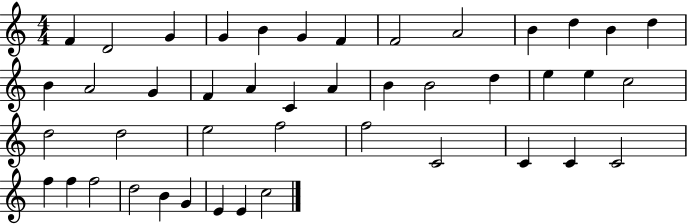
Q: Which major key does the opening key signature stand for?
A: C major